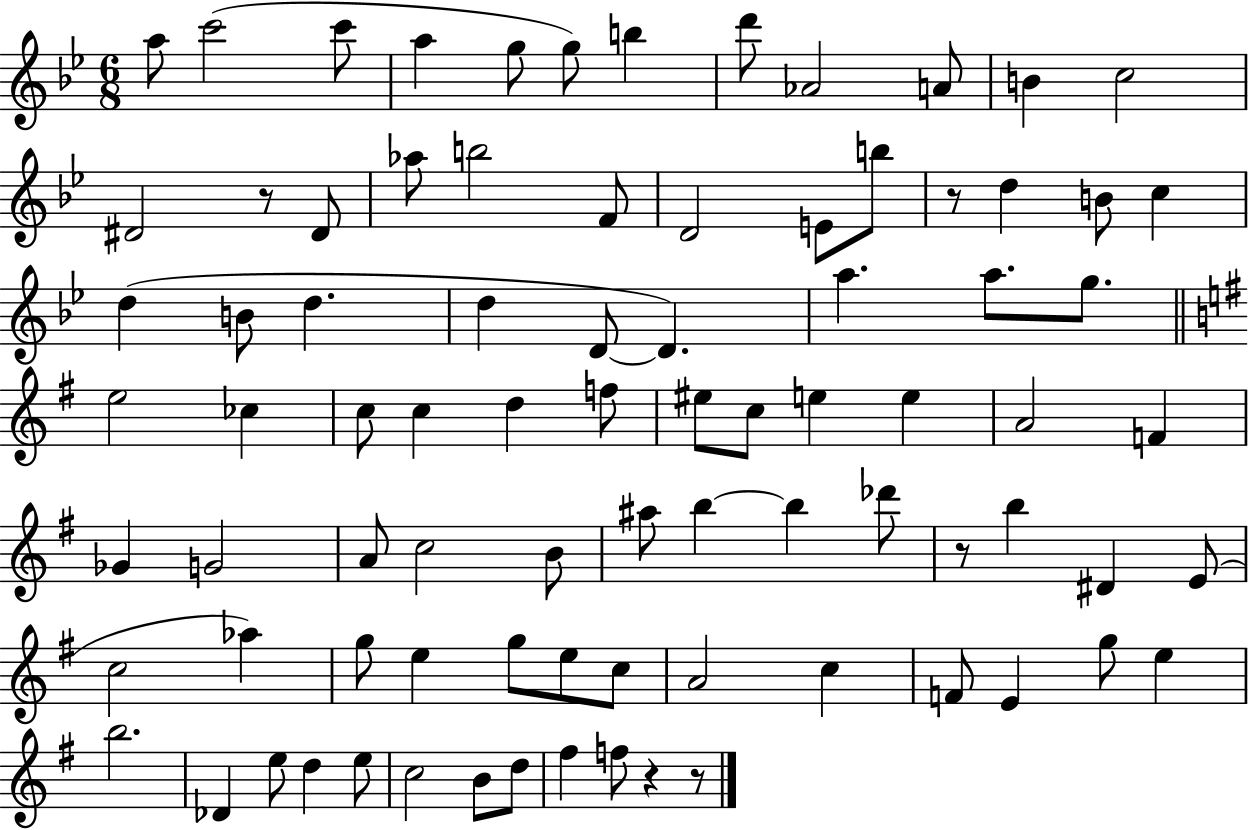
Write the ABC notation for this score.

X:1
T:
M:6/8
L:1/8
K:Bb
a (c'4 c' | a2 g g) =b2 | d' _A4 =A | =B2 c4 |
^D4 z ^D | _a =b4 F | D4 =E =b | z d2 =B c2 |
(d2 =B d3 | d2 D- D3) | a3 a3/2 g3/2 ||
K:G
e4 _c2 | c c2 d2 =f | ^e c =e2 =e2 | A4 =F2 |
_G2 =G4 | A c4 B | ^a b2- b2 _d' | z b2 ^D2 (E |
c4 _a2) | g e2 g e c | A4 c2 | =F E2 g e2 |
b6 | _D2 e =d2 e | c4 B d | f2 =f z2 z |]